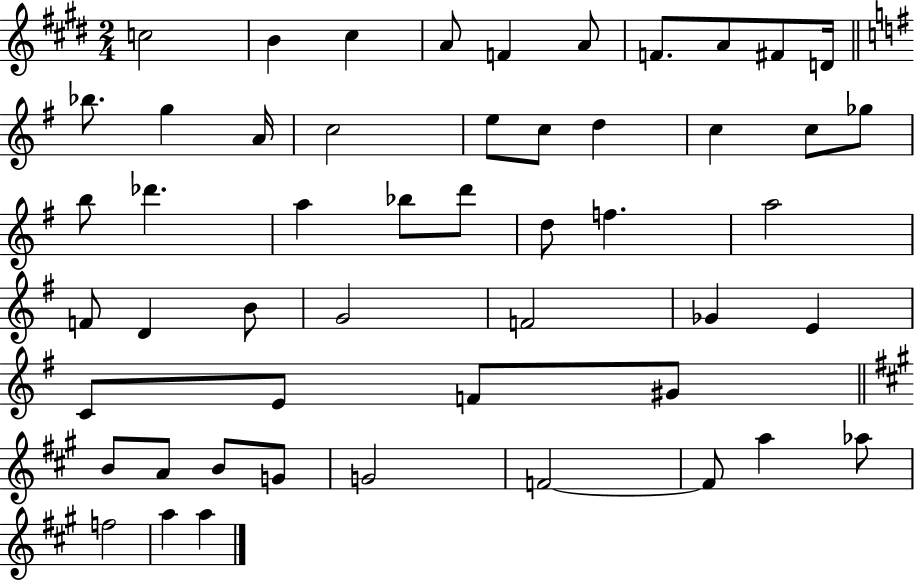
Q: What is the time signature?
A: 2/4